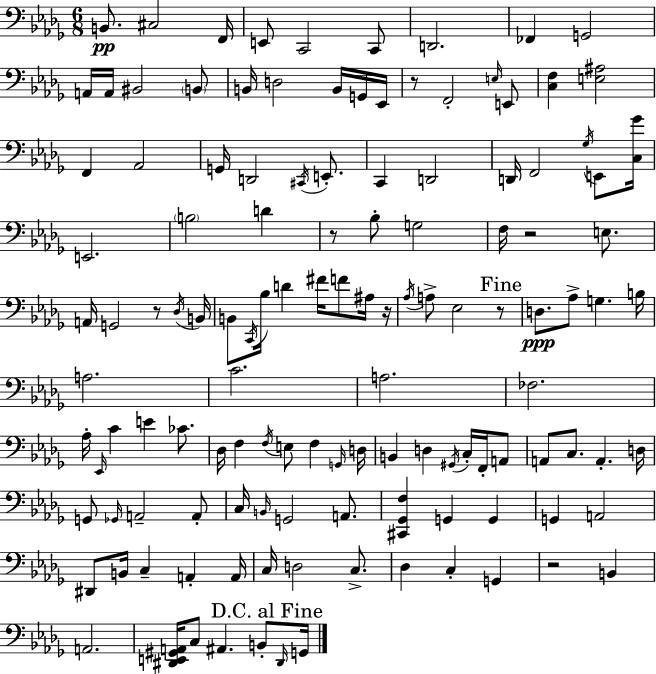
X:1
T:
M:6/8
L:1/8
K:Bbm clef=bass
!pp!=B,,3/2 ^C,4 F,,/2 | =E,, C,,4 C,, | =D,,6 | _F,,2 =G,,4 |
=A,,/2 =A,,/2 ^B,,4 =B,, | =B,,/2 =D,4 =B,,/2 =G,,/2 E,,/2 | z .F,,4 {=E,/2} =E,, | [C,F,]2 [=E,^A,]4 |
F,,2 A,,4 | =G,,/2 =D,,4 {/^C,,/2} .=E,,3/2 | C,,2 =D,,4 | =D,,/2 F,,4 {/G,/2} =E,, [C,G]/2 |
=E,,6 | =B,4 =D2 | z .B, =G,4 | F,/2 z4 =E,3/2 |
=A,,/2 =G,,4 z {/D,/2} =B,,/2 | =B,, {/C,,/2} _B,/2 =D2 ^F/2 =F ^A,/2 z/2 | {/A,/2} !accent!=A, E,4 z "^Fine"| !ppp!=D,3/2 !accent!A, =G,3 =B,/2 |
=A,6 | C6 | =A,6 | _F,6 |
.A,/2 {E,,/2} C2 =E2 _C3/2 | D,/2 F,2 {/F,/2} =E, F,2 {=G,,/2} =D,/2 | =B,,2 =D,2 {/^G,,/2} .C,/2 .F,,/2 =A,, | =A,, C,3/2 .=A,,3 =D,/2 |
=G,, {_G,,/2} !tenuto!=A,,4 .=A,, | C,/2 {=B,,/2} =G,,4 =A,,3/2 | [^C,,G,,F,]2 =G,,2 =G,,2 | =G,,2 =A,,4 |
^D,, =B,,/2 !tenuto!C,2 .=A,,2 =A,,/2 | C,/2 =D,4 !accent!C,3/2 | D,2 .C,2 =G,,2 | z4 =B,,2 |
=A,,6 | [^D,,=E,,^G,,=A,,]/2 C, ^A,,3 .=B,, {^D,,/2} =G,,/2 "^D.C. al Fine"|]